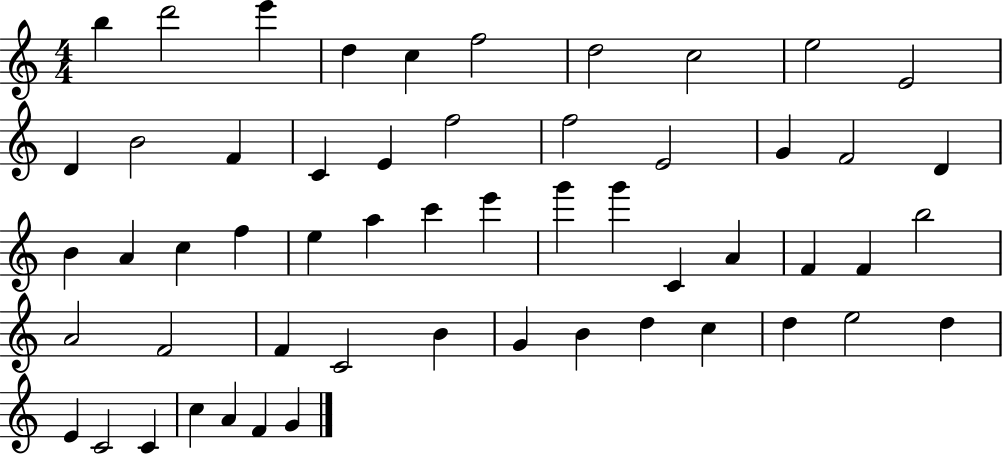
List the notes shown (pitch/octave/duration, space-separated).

B5/q D6/h E6/q D5/q C5/q F5/h D5/h C5/h E5/h E4/h D4/q B4/h F4/q C4/q E4/q F5/h F5/h E4/h G4/q F4/h D4/q B4/q A4/q C5/q F5/q E5/q A5/q C6/q E6/q G6/q G6/q C4/q A4/q F4/q F4/q B5/h A4/h F4/h F4/q C4/h B4/q G4/q B4/q D5/q C5/q D5/q E5/h D5/q E4/q C4/h C4/q C5/q A4/q F4/q G4/q